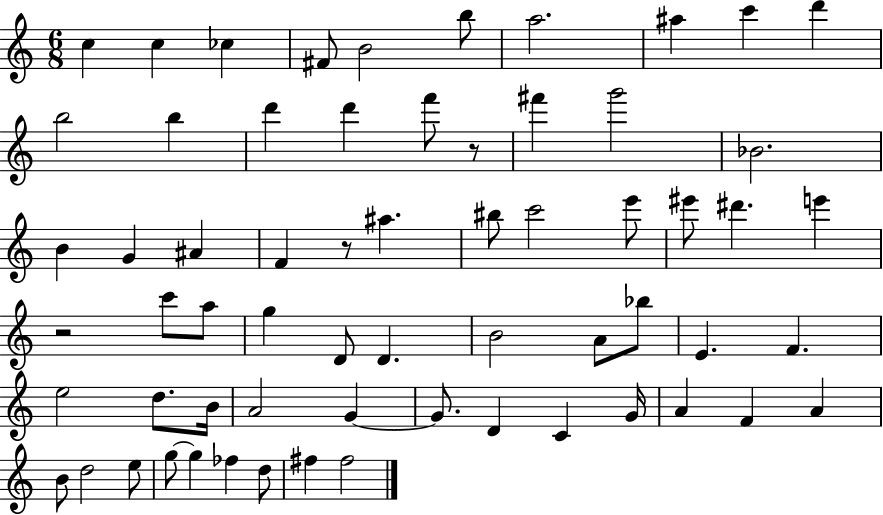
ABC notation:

X:1
T:
M:6/8
L:1/8
K:C
c2 c2 _c2 | ^F B4 b | a6 | ^a2 c'2 d'2 |
b4 b2 | d'2 d'2 f' z | ^f'2 g'4 | _B6 |
B2 G2 ^A2 | F2 z ^a3 | ^b c'4 e' | ^e' ^d'3 =e'2 |
z4 c' a | g2 D D3 | B4 A _b | E3 F3 |
e4 d3/2 B/2 | A4 G2- | G3/2 D2 C2 G/2 | A2 F2 A2 |
B d4 e | g- g2 _f2 d | ^f2 ^f4 |]